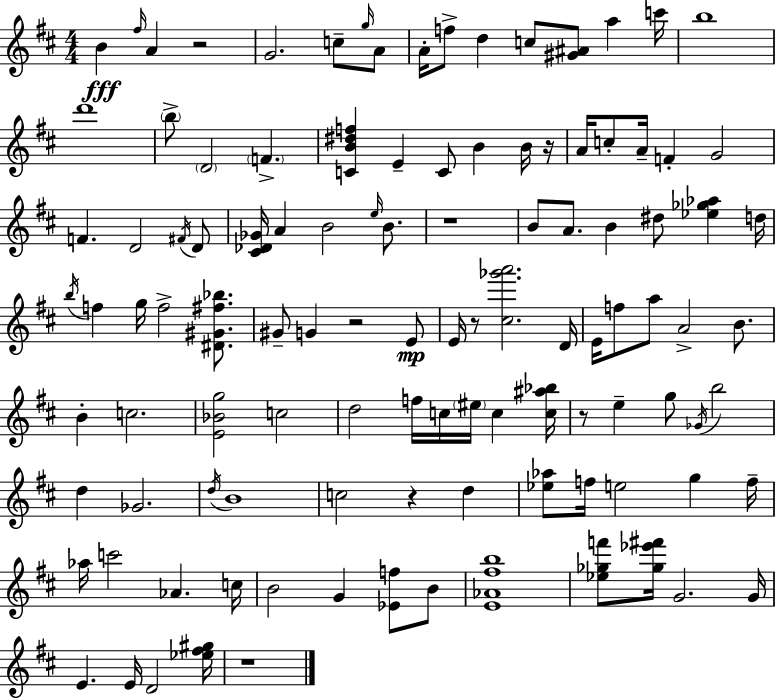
X:1
T:
M:4/4
L:1/8
K:D
!fff!B2 {f/2} A2 z4 | G6 !tenuto!=c {g/2} A | .A/2 !accent!=f d2 =c [^G^A] =a2 =c'/2 | b8 |
d'8 | !accent!b D4 !accent!=F3 | [=CB^d=f]2 !tenuto!E2 =C B2 B/2 z/2 | A/2 .=c !tenuto!A/2 .=F2 G4 |
=F3 D4 {/^F/2} D | [C_D_G]/2 A2 B4 {e/2} B3/2 | z8 | B A3/2 B2 ^d [_e_g_a]2 =d/2 |
{/b/2} =f2 g/2 !accent!=f4 [^D^G^f_b]3/2 | !tenuto!^G =G2 z4 !mp!E | E/2 z [c_g'a']6 D/2 | E/2 =f a !accent!A4 B3/2 |
.B2 =c6 | [E_Bg]4 =c4 | d4 =f/2 =c/2 ^e/2 =c2 [=c^a_b]/2 | z !tenuto!e2 g {/_G/2} b4 |
d2 _G6 | {/d/2} B8 | =c4 z2 d2 | [_e_a] =f/2 =e4 g2 !tenuto!=f/2 |
_a/2 =c'4 _A3 =c/2 | B4 G2 [_E=f] B | [E_Afb]8 | [_e_g=f'] [_g_e'^f']/2 =G6 =G/2 |
E3 E/2 D4 [_ef^g]/2 | z8 |]